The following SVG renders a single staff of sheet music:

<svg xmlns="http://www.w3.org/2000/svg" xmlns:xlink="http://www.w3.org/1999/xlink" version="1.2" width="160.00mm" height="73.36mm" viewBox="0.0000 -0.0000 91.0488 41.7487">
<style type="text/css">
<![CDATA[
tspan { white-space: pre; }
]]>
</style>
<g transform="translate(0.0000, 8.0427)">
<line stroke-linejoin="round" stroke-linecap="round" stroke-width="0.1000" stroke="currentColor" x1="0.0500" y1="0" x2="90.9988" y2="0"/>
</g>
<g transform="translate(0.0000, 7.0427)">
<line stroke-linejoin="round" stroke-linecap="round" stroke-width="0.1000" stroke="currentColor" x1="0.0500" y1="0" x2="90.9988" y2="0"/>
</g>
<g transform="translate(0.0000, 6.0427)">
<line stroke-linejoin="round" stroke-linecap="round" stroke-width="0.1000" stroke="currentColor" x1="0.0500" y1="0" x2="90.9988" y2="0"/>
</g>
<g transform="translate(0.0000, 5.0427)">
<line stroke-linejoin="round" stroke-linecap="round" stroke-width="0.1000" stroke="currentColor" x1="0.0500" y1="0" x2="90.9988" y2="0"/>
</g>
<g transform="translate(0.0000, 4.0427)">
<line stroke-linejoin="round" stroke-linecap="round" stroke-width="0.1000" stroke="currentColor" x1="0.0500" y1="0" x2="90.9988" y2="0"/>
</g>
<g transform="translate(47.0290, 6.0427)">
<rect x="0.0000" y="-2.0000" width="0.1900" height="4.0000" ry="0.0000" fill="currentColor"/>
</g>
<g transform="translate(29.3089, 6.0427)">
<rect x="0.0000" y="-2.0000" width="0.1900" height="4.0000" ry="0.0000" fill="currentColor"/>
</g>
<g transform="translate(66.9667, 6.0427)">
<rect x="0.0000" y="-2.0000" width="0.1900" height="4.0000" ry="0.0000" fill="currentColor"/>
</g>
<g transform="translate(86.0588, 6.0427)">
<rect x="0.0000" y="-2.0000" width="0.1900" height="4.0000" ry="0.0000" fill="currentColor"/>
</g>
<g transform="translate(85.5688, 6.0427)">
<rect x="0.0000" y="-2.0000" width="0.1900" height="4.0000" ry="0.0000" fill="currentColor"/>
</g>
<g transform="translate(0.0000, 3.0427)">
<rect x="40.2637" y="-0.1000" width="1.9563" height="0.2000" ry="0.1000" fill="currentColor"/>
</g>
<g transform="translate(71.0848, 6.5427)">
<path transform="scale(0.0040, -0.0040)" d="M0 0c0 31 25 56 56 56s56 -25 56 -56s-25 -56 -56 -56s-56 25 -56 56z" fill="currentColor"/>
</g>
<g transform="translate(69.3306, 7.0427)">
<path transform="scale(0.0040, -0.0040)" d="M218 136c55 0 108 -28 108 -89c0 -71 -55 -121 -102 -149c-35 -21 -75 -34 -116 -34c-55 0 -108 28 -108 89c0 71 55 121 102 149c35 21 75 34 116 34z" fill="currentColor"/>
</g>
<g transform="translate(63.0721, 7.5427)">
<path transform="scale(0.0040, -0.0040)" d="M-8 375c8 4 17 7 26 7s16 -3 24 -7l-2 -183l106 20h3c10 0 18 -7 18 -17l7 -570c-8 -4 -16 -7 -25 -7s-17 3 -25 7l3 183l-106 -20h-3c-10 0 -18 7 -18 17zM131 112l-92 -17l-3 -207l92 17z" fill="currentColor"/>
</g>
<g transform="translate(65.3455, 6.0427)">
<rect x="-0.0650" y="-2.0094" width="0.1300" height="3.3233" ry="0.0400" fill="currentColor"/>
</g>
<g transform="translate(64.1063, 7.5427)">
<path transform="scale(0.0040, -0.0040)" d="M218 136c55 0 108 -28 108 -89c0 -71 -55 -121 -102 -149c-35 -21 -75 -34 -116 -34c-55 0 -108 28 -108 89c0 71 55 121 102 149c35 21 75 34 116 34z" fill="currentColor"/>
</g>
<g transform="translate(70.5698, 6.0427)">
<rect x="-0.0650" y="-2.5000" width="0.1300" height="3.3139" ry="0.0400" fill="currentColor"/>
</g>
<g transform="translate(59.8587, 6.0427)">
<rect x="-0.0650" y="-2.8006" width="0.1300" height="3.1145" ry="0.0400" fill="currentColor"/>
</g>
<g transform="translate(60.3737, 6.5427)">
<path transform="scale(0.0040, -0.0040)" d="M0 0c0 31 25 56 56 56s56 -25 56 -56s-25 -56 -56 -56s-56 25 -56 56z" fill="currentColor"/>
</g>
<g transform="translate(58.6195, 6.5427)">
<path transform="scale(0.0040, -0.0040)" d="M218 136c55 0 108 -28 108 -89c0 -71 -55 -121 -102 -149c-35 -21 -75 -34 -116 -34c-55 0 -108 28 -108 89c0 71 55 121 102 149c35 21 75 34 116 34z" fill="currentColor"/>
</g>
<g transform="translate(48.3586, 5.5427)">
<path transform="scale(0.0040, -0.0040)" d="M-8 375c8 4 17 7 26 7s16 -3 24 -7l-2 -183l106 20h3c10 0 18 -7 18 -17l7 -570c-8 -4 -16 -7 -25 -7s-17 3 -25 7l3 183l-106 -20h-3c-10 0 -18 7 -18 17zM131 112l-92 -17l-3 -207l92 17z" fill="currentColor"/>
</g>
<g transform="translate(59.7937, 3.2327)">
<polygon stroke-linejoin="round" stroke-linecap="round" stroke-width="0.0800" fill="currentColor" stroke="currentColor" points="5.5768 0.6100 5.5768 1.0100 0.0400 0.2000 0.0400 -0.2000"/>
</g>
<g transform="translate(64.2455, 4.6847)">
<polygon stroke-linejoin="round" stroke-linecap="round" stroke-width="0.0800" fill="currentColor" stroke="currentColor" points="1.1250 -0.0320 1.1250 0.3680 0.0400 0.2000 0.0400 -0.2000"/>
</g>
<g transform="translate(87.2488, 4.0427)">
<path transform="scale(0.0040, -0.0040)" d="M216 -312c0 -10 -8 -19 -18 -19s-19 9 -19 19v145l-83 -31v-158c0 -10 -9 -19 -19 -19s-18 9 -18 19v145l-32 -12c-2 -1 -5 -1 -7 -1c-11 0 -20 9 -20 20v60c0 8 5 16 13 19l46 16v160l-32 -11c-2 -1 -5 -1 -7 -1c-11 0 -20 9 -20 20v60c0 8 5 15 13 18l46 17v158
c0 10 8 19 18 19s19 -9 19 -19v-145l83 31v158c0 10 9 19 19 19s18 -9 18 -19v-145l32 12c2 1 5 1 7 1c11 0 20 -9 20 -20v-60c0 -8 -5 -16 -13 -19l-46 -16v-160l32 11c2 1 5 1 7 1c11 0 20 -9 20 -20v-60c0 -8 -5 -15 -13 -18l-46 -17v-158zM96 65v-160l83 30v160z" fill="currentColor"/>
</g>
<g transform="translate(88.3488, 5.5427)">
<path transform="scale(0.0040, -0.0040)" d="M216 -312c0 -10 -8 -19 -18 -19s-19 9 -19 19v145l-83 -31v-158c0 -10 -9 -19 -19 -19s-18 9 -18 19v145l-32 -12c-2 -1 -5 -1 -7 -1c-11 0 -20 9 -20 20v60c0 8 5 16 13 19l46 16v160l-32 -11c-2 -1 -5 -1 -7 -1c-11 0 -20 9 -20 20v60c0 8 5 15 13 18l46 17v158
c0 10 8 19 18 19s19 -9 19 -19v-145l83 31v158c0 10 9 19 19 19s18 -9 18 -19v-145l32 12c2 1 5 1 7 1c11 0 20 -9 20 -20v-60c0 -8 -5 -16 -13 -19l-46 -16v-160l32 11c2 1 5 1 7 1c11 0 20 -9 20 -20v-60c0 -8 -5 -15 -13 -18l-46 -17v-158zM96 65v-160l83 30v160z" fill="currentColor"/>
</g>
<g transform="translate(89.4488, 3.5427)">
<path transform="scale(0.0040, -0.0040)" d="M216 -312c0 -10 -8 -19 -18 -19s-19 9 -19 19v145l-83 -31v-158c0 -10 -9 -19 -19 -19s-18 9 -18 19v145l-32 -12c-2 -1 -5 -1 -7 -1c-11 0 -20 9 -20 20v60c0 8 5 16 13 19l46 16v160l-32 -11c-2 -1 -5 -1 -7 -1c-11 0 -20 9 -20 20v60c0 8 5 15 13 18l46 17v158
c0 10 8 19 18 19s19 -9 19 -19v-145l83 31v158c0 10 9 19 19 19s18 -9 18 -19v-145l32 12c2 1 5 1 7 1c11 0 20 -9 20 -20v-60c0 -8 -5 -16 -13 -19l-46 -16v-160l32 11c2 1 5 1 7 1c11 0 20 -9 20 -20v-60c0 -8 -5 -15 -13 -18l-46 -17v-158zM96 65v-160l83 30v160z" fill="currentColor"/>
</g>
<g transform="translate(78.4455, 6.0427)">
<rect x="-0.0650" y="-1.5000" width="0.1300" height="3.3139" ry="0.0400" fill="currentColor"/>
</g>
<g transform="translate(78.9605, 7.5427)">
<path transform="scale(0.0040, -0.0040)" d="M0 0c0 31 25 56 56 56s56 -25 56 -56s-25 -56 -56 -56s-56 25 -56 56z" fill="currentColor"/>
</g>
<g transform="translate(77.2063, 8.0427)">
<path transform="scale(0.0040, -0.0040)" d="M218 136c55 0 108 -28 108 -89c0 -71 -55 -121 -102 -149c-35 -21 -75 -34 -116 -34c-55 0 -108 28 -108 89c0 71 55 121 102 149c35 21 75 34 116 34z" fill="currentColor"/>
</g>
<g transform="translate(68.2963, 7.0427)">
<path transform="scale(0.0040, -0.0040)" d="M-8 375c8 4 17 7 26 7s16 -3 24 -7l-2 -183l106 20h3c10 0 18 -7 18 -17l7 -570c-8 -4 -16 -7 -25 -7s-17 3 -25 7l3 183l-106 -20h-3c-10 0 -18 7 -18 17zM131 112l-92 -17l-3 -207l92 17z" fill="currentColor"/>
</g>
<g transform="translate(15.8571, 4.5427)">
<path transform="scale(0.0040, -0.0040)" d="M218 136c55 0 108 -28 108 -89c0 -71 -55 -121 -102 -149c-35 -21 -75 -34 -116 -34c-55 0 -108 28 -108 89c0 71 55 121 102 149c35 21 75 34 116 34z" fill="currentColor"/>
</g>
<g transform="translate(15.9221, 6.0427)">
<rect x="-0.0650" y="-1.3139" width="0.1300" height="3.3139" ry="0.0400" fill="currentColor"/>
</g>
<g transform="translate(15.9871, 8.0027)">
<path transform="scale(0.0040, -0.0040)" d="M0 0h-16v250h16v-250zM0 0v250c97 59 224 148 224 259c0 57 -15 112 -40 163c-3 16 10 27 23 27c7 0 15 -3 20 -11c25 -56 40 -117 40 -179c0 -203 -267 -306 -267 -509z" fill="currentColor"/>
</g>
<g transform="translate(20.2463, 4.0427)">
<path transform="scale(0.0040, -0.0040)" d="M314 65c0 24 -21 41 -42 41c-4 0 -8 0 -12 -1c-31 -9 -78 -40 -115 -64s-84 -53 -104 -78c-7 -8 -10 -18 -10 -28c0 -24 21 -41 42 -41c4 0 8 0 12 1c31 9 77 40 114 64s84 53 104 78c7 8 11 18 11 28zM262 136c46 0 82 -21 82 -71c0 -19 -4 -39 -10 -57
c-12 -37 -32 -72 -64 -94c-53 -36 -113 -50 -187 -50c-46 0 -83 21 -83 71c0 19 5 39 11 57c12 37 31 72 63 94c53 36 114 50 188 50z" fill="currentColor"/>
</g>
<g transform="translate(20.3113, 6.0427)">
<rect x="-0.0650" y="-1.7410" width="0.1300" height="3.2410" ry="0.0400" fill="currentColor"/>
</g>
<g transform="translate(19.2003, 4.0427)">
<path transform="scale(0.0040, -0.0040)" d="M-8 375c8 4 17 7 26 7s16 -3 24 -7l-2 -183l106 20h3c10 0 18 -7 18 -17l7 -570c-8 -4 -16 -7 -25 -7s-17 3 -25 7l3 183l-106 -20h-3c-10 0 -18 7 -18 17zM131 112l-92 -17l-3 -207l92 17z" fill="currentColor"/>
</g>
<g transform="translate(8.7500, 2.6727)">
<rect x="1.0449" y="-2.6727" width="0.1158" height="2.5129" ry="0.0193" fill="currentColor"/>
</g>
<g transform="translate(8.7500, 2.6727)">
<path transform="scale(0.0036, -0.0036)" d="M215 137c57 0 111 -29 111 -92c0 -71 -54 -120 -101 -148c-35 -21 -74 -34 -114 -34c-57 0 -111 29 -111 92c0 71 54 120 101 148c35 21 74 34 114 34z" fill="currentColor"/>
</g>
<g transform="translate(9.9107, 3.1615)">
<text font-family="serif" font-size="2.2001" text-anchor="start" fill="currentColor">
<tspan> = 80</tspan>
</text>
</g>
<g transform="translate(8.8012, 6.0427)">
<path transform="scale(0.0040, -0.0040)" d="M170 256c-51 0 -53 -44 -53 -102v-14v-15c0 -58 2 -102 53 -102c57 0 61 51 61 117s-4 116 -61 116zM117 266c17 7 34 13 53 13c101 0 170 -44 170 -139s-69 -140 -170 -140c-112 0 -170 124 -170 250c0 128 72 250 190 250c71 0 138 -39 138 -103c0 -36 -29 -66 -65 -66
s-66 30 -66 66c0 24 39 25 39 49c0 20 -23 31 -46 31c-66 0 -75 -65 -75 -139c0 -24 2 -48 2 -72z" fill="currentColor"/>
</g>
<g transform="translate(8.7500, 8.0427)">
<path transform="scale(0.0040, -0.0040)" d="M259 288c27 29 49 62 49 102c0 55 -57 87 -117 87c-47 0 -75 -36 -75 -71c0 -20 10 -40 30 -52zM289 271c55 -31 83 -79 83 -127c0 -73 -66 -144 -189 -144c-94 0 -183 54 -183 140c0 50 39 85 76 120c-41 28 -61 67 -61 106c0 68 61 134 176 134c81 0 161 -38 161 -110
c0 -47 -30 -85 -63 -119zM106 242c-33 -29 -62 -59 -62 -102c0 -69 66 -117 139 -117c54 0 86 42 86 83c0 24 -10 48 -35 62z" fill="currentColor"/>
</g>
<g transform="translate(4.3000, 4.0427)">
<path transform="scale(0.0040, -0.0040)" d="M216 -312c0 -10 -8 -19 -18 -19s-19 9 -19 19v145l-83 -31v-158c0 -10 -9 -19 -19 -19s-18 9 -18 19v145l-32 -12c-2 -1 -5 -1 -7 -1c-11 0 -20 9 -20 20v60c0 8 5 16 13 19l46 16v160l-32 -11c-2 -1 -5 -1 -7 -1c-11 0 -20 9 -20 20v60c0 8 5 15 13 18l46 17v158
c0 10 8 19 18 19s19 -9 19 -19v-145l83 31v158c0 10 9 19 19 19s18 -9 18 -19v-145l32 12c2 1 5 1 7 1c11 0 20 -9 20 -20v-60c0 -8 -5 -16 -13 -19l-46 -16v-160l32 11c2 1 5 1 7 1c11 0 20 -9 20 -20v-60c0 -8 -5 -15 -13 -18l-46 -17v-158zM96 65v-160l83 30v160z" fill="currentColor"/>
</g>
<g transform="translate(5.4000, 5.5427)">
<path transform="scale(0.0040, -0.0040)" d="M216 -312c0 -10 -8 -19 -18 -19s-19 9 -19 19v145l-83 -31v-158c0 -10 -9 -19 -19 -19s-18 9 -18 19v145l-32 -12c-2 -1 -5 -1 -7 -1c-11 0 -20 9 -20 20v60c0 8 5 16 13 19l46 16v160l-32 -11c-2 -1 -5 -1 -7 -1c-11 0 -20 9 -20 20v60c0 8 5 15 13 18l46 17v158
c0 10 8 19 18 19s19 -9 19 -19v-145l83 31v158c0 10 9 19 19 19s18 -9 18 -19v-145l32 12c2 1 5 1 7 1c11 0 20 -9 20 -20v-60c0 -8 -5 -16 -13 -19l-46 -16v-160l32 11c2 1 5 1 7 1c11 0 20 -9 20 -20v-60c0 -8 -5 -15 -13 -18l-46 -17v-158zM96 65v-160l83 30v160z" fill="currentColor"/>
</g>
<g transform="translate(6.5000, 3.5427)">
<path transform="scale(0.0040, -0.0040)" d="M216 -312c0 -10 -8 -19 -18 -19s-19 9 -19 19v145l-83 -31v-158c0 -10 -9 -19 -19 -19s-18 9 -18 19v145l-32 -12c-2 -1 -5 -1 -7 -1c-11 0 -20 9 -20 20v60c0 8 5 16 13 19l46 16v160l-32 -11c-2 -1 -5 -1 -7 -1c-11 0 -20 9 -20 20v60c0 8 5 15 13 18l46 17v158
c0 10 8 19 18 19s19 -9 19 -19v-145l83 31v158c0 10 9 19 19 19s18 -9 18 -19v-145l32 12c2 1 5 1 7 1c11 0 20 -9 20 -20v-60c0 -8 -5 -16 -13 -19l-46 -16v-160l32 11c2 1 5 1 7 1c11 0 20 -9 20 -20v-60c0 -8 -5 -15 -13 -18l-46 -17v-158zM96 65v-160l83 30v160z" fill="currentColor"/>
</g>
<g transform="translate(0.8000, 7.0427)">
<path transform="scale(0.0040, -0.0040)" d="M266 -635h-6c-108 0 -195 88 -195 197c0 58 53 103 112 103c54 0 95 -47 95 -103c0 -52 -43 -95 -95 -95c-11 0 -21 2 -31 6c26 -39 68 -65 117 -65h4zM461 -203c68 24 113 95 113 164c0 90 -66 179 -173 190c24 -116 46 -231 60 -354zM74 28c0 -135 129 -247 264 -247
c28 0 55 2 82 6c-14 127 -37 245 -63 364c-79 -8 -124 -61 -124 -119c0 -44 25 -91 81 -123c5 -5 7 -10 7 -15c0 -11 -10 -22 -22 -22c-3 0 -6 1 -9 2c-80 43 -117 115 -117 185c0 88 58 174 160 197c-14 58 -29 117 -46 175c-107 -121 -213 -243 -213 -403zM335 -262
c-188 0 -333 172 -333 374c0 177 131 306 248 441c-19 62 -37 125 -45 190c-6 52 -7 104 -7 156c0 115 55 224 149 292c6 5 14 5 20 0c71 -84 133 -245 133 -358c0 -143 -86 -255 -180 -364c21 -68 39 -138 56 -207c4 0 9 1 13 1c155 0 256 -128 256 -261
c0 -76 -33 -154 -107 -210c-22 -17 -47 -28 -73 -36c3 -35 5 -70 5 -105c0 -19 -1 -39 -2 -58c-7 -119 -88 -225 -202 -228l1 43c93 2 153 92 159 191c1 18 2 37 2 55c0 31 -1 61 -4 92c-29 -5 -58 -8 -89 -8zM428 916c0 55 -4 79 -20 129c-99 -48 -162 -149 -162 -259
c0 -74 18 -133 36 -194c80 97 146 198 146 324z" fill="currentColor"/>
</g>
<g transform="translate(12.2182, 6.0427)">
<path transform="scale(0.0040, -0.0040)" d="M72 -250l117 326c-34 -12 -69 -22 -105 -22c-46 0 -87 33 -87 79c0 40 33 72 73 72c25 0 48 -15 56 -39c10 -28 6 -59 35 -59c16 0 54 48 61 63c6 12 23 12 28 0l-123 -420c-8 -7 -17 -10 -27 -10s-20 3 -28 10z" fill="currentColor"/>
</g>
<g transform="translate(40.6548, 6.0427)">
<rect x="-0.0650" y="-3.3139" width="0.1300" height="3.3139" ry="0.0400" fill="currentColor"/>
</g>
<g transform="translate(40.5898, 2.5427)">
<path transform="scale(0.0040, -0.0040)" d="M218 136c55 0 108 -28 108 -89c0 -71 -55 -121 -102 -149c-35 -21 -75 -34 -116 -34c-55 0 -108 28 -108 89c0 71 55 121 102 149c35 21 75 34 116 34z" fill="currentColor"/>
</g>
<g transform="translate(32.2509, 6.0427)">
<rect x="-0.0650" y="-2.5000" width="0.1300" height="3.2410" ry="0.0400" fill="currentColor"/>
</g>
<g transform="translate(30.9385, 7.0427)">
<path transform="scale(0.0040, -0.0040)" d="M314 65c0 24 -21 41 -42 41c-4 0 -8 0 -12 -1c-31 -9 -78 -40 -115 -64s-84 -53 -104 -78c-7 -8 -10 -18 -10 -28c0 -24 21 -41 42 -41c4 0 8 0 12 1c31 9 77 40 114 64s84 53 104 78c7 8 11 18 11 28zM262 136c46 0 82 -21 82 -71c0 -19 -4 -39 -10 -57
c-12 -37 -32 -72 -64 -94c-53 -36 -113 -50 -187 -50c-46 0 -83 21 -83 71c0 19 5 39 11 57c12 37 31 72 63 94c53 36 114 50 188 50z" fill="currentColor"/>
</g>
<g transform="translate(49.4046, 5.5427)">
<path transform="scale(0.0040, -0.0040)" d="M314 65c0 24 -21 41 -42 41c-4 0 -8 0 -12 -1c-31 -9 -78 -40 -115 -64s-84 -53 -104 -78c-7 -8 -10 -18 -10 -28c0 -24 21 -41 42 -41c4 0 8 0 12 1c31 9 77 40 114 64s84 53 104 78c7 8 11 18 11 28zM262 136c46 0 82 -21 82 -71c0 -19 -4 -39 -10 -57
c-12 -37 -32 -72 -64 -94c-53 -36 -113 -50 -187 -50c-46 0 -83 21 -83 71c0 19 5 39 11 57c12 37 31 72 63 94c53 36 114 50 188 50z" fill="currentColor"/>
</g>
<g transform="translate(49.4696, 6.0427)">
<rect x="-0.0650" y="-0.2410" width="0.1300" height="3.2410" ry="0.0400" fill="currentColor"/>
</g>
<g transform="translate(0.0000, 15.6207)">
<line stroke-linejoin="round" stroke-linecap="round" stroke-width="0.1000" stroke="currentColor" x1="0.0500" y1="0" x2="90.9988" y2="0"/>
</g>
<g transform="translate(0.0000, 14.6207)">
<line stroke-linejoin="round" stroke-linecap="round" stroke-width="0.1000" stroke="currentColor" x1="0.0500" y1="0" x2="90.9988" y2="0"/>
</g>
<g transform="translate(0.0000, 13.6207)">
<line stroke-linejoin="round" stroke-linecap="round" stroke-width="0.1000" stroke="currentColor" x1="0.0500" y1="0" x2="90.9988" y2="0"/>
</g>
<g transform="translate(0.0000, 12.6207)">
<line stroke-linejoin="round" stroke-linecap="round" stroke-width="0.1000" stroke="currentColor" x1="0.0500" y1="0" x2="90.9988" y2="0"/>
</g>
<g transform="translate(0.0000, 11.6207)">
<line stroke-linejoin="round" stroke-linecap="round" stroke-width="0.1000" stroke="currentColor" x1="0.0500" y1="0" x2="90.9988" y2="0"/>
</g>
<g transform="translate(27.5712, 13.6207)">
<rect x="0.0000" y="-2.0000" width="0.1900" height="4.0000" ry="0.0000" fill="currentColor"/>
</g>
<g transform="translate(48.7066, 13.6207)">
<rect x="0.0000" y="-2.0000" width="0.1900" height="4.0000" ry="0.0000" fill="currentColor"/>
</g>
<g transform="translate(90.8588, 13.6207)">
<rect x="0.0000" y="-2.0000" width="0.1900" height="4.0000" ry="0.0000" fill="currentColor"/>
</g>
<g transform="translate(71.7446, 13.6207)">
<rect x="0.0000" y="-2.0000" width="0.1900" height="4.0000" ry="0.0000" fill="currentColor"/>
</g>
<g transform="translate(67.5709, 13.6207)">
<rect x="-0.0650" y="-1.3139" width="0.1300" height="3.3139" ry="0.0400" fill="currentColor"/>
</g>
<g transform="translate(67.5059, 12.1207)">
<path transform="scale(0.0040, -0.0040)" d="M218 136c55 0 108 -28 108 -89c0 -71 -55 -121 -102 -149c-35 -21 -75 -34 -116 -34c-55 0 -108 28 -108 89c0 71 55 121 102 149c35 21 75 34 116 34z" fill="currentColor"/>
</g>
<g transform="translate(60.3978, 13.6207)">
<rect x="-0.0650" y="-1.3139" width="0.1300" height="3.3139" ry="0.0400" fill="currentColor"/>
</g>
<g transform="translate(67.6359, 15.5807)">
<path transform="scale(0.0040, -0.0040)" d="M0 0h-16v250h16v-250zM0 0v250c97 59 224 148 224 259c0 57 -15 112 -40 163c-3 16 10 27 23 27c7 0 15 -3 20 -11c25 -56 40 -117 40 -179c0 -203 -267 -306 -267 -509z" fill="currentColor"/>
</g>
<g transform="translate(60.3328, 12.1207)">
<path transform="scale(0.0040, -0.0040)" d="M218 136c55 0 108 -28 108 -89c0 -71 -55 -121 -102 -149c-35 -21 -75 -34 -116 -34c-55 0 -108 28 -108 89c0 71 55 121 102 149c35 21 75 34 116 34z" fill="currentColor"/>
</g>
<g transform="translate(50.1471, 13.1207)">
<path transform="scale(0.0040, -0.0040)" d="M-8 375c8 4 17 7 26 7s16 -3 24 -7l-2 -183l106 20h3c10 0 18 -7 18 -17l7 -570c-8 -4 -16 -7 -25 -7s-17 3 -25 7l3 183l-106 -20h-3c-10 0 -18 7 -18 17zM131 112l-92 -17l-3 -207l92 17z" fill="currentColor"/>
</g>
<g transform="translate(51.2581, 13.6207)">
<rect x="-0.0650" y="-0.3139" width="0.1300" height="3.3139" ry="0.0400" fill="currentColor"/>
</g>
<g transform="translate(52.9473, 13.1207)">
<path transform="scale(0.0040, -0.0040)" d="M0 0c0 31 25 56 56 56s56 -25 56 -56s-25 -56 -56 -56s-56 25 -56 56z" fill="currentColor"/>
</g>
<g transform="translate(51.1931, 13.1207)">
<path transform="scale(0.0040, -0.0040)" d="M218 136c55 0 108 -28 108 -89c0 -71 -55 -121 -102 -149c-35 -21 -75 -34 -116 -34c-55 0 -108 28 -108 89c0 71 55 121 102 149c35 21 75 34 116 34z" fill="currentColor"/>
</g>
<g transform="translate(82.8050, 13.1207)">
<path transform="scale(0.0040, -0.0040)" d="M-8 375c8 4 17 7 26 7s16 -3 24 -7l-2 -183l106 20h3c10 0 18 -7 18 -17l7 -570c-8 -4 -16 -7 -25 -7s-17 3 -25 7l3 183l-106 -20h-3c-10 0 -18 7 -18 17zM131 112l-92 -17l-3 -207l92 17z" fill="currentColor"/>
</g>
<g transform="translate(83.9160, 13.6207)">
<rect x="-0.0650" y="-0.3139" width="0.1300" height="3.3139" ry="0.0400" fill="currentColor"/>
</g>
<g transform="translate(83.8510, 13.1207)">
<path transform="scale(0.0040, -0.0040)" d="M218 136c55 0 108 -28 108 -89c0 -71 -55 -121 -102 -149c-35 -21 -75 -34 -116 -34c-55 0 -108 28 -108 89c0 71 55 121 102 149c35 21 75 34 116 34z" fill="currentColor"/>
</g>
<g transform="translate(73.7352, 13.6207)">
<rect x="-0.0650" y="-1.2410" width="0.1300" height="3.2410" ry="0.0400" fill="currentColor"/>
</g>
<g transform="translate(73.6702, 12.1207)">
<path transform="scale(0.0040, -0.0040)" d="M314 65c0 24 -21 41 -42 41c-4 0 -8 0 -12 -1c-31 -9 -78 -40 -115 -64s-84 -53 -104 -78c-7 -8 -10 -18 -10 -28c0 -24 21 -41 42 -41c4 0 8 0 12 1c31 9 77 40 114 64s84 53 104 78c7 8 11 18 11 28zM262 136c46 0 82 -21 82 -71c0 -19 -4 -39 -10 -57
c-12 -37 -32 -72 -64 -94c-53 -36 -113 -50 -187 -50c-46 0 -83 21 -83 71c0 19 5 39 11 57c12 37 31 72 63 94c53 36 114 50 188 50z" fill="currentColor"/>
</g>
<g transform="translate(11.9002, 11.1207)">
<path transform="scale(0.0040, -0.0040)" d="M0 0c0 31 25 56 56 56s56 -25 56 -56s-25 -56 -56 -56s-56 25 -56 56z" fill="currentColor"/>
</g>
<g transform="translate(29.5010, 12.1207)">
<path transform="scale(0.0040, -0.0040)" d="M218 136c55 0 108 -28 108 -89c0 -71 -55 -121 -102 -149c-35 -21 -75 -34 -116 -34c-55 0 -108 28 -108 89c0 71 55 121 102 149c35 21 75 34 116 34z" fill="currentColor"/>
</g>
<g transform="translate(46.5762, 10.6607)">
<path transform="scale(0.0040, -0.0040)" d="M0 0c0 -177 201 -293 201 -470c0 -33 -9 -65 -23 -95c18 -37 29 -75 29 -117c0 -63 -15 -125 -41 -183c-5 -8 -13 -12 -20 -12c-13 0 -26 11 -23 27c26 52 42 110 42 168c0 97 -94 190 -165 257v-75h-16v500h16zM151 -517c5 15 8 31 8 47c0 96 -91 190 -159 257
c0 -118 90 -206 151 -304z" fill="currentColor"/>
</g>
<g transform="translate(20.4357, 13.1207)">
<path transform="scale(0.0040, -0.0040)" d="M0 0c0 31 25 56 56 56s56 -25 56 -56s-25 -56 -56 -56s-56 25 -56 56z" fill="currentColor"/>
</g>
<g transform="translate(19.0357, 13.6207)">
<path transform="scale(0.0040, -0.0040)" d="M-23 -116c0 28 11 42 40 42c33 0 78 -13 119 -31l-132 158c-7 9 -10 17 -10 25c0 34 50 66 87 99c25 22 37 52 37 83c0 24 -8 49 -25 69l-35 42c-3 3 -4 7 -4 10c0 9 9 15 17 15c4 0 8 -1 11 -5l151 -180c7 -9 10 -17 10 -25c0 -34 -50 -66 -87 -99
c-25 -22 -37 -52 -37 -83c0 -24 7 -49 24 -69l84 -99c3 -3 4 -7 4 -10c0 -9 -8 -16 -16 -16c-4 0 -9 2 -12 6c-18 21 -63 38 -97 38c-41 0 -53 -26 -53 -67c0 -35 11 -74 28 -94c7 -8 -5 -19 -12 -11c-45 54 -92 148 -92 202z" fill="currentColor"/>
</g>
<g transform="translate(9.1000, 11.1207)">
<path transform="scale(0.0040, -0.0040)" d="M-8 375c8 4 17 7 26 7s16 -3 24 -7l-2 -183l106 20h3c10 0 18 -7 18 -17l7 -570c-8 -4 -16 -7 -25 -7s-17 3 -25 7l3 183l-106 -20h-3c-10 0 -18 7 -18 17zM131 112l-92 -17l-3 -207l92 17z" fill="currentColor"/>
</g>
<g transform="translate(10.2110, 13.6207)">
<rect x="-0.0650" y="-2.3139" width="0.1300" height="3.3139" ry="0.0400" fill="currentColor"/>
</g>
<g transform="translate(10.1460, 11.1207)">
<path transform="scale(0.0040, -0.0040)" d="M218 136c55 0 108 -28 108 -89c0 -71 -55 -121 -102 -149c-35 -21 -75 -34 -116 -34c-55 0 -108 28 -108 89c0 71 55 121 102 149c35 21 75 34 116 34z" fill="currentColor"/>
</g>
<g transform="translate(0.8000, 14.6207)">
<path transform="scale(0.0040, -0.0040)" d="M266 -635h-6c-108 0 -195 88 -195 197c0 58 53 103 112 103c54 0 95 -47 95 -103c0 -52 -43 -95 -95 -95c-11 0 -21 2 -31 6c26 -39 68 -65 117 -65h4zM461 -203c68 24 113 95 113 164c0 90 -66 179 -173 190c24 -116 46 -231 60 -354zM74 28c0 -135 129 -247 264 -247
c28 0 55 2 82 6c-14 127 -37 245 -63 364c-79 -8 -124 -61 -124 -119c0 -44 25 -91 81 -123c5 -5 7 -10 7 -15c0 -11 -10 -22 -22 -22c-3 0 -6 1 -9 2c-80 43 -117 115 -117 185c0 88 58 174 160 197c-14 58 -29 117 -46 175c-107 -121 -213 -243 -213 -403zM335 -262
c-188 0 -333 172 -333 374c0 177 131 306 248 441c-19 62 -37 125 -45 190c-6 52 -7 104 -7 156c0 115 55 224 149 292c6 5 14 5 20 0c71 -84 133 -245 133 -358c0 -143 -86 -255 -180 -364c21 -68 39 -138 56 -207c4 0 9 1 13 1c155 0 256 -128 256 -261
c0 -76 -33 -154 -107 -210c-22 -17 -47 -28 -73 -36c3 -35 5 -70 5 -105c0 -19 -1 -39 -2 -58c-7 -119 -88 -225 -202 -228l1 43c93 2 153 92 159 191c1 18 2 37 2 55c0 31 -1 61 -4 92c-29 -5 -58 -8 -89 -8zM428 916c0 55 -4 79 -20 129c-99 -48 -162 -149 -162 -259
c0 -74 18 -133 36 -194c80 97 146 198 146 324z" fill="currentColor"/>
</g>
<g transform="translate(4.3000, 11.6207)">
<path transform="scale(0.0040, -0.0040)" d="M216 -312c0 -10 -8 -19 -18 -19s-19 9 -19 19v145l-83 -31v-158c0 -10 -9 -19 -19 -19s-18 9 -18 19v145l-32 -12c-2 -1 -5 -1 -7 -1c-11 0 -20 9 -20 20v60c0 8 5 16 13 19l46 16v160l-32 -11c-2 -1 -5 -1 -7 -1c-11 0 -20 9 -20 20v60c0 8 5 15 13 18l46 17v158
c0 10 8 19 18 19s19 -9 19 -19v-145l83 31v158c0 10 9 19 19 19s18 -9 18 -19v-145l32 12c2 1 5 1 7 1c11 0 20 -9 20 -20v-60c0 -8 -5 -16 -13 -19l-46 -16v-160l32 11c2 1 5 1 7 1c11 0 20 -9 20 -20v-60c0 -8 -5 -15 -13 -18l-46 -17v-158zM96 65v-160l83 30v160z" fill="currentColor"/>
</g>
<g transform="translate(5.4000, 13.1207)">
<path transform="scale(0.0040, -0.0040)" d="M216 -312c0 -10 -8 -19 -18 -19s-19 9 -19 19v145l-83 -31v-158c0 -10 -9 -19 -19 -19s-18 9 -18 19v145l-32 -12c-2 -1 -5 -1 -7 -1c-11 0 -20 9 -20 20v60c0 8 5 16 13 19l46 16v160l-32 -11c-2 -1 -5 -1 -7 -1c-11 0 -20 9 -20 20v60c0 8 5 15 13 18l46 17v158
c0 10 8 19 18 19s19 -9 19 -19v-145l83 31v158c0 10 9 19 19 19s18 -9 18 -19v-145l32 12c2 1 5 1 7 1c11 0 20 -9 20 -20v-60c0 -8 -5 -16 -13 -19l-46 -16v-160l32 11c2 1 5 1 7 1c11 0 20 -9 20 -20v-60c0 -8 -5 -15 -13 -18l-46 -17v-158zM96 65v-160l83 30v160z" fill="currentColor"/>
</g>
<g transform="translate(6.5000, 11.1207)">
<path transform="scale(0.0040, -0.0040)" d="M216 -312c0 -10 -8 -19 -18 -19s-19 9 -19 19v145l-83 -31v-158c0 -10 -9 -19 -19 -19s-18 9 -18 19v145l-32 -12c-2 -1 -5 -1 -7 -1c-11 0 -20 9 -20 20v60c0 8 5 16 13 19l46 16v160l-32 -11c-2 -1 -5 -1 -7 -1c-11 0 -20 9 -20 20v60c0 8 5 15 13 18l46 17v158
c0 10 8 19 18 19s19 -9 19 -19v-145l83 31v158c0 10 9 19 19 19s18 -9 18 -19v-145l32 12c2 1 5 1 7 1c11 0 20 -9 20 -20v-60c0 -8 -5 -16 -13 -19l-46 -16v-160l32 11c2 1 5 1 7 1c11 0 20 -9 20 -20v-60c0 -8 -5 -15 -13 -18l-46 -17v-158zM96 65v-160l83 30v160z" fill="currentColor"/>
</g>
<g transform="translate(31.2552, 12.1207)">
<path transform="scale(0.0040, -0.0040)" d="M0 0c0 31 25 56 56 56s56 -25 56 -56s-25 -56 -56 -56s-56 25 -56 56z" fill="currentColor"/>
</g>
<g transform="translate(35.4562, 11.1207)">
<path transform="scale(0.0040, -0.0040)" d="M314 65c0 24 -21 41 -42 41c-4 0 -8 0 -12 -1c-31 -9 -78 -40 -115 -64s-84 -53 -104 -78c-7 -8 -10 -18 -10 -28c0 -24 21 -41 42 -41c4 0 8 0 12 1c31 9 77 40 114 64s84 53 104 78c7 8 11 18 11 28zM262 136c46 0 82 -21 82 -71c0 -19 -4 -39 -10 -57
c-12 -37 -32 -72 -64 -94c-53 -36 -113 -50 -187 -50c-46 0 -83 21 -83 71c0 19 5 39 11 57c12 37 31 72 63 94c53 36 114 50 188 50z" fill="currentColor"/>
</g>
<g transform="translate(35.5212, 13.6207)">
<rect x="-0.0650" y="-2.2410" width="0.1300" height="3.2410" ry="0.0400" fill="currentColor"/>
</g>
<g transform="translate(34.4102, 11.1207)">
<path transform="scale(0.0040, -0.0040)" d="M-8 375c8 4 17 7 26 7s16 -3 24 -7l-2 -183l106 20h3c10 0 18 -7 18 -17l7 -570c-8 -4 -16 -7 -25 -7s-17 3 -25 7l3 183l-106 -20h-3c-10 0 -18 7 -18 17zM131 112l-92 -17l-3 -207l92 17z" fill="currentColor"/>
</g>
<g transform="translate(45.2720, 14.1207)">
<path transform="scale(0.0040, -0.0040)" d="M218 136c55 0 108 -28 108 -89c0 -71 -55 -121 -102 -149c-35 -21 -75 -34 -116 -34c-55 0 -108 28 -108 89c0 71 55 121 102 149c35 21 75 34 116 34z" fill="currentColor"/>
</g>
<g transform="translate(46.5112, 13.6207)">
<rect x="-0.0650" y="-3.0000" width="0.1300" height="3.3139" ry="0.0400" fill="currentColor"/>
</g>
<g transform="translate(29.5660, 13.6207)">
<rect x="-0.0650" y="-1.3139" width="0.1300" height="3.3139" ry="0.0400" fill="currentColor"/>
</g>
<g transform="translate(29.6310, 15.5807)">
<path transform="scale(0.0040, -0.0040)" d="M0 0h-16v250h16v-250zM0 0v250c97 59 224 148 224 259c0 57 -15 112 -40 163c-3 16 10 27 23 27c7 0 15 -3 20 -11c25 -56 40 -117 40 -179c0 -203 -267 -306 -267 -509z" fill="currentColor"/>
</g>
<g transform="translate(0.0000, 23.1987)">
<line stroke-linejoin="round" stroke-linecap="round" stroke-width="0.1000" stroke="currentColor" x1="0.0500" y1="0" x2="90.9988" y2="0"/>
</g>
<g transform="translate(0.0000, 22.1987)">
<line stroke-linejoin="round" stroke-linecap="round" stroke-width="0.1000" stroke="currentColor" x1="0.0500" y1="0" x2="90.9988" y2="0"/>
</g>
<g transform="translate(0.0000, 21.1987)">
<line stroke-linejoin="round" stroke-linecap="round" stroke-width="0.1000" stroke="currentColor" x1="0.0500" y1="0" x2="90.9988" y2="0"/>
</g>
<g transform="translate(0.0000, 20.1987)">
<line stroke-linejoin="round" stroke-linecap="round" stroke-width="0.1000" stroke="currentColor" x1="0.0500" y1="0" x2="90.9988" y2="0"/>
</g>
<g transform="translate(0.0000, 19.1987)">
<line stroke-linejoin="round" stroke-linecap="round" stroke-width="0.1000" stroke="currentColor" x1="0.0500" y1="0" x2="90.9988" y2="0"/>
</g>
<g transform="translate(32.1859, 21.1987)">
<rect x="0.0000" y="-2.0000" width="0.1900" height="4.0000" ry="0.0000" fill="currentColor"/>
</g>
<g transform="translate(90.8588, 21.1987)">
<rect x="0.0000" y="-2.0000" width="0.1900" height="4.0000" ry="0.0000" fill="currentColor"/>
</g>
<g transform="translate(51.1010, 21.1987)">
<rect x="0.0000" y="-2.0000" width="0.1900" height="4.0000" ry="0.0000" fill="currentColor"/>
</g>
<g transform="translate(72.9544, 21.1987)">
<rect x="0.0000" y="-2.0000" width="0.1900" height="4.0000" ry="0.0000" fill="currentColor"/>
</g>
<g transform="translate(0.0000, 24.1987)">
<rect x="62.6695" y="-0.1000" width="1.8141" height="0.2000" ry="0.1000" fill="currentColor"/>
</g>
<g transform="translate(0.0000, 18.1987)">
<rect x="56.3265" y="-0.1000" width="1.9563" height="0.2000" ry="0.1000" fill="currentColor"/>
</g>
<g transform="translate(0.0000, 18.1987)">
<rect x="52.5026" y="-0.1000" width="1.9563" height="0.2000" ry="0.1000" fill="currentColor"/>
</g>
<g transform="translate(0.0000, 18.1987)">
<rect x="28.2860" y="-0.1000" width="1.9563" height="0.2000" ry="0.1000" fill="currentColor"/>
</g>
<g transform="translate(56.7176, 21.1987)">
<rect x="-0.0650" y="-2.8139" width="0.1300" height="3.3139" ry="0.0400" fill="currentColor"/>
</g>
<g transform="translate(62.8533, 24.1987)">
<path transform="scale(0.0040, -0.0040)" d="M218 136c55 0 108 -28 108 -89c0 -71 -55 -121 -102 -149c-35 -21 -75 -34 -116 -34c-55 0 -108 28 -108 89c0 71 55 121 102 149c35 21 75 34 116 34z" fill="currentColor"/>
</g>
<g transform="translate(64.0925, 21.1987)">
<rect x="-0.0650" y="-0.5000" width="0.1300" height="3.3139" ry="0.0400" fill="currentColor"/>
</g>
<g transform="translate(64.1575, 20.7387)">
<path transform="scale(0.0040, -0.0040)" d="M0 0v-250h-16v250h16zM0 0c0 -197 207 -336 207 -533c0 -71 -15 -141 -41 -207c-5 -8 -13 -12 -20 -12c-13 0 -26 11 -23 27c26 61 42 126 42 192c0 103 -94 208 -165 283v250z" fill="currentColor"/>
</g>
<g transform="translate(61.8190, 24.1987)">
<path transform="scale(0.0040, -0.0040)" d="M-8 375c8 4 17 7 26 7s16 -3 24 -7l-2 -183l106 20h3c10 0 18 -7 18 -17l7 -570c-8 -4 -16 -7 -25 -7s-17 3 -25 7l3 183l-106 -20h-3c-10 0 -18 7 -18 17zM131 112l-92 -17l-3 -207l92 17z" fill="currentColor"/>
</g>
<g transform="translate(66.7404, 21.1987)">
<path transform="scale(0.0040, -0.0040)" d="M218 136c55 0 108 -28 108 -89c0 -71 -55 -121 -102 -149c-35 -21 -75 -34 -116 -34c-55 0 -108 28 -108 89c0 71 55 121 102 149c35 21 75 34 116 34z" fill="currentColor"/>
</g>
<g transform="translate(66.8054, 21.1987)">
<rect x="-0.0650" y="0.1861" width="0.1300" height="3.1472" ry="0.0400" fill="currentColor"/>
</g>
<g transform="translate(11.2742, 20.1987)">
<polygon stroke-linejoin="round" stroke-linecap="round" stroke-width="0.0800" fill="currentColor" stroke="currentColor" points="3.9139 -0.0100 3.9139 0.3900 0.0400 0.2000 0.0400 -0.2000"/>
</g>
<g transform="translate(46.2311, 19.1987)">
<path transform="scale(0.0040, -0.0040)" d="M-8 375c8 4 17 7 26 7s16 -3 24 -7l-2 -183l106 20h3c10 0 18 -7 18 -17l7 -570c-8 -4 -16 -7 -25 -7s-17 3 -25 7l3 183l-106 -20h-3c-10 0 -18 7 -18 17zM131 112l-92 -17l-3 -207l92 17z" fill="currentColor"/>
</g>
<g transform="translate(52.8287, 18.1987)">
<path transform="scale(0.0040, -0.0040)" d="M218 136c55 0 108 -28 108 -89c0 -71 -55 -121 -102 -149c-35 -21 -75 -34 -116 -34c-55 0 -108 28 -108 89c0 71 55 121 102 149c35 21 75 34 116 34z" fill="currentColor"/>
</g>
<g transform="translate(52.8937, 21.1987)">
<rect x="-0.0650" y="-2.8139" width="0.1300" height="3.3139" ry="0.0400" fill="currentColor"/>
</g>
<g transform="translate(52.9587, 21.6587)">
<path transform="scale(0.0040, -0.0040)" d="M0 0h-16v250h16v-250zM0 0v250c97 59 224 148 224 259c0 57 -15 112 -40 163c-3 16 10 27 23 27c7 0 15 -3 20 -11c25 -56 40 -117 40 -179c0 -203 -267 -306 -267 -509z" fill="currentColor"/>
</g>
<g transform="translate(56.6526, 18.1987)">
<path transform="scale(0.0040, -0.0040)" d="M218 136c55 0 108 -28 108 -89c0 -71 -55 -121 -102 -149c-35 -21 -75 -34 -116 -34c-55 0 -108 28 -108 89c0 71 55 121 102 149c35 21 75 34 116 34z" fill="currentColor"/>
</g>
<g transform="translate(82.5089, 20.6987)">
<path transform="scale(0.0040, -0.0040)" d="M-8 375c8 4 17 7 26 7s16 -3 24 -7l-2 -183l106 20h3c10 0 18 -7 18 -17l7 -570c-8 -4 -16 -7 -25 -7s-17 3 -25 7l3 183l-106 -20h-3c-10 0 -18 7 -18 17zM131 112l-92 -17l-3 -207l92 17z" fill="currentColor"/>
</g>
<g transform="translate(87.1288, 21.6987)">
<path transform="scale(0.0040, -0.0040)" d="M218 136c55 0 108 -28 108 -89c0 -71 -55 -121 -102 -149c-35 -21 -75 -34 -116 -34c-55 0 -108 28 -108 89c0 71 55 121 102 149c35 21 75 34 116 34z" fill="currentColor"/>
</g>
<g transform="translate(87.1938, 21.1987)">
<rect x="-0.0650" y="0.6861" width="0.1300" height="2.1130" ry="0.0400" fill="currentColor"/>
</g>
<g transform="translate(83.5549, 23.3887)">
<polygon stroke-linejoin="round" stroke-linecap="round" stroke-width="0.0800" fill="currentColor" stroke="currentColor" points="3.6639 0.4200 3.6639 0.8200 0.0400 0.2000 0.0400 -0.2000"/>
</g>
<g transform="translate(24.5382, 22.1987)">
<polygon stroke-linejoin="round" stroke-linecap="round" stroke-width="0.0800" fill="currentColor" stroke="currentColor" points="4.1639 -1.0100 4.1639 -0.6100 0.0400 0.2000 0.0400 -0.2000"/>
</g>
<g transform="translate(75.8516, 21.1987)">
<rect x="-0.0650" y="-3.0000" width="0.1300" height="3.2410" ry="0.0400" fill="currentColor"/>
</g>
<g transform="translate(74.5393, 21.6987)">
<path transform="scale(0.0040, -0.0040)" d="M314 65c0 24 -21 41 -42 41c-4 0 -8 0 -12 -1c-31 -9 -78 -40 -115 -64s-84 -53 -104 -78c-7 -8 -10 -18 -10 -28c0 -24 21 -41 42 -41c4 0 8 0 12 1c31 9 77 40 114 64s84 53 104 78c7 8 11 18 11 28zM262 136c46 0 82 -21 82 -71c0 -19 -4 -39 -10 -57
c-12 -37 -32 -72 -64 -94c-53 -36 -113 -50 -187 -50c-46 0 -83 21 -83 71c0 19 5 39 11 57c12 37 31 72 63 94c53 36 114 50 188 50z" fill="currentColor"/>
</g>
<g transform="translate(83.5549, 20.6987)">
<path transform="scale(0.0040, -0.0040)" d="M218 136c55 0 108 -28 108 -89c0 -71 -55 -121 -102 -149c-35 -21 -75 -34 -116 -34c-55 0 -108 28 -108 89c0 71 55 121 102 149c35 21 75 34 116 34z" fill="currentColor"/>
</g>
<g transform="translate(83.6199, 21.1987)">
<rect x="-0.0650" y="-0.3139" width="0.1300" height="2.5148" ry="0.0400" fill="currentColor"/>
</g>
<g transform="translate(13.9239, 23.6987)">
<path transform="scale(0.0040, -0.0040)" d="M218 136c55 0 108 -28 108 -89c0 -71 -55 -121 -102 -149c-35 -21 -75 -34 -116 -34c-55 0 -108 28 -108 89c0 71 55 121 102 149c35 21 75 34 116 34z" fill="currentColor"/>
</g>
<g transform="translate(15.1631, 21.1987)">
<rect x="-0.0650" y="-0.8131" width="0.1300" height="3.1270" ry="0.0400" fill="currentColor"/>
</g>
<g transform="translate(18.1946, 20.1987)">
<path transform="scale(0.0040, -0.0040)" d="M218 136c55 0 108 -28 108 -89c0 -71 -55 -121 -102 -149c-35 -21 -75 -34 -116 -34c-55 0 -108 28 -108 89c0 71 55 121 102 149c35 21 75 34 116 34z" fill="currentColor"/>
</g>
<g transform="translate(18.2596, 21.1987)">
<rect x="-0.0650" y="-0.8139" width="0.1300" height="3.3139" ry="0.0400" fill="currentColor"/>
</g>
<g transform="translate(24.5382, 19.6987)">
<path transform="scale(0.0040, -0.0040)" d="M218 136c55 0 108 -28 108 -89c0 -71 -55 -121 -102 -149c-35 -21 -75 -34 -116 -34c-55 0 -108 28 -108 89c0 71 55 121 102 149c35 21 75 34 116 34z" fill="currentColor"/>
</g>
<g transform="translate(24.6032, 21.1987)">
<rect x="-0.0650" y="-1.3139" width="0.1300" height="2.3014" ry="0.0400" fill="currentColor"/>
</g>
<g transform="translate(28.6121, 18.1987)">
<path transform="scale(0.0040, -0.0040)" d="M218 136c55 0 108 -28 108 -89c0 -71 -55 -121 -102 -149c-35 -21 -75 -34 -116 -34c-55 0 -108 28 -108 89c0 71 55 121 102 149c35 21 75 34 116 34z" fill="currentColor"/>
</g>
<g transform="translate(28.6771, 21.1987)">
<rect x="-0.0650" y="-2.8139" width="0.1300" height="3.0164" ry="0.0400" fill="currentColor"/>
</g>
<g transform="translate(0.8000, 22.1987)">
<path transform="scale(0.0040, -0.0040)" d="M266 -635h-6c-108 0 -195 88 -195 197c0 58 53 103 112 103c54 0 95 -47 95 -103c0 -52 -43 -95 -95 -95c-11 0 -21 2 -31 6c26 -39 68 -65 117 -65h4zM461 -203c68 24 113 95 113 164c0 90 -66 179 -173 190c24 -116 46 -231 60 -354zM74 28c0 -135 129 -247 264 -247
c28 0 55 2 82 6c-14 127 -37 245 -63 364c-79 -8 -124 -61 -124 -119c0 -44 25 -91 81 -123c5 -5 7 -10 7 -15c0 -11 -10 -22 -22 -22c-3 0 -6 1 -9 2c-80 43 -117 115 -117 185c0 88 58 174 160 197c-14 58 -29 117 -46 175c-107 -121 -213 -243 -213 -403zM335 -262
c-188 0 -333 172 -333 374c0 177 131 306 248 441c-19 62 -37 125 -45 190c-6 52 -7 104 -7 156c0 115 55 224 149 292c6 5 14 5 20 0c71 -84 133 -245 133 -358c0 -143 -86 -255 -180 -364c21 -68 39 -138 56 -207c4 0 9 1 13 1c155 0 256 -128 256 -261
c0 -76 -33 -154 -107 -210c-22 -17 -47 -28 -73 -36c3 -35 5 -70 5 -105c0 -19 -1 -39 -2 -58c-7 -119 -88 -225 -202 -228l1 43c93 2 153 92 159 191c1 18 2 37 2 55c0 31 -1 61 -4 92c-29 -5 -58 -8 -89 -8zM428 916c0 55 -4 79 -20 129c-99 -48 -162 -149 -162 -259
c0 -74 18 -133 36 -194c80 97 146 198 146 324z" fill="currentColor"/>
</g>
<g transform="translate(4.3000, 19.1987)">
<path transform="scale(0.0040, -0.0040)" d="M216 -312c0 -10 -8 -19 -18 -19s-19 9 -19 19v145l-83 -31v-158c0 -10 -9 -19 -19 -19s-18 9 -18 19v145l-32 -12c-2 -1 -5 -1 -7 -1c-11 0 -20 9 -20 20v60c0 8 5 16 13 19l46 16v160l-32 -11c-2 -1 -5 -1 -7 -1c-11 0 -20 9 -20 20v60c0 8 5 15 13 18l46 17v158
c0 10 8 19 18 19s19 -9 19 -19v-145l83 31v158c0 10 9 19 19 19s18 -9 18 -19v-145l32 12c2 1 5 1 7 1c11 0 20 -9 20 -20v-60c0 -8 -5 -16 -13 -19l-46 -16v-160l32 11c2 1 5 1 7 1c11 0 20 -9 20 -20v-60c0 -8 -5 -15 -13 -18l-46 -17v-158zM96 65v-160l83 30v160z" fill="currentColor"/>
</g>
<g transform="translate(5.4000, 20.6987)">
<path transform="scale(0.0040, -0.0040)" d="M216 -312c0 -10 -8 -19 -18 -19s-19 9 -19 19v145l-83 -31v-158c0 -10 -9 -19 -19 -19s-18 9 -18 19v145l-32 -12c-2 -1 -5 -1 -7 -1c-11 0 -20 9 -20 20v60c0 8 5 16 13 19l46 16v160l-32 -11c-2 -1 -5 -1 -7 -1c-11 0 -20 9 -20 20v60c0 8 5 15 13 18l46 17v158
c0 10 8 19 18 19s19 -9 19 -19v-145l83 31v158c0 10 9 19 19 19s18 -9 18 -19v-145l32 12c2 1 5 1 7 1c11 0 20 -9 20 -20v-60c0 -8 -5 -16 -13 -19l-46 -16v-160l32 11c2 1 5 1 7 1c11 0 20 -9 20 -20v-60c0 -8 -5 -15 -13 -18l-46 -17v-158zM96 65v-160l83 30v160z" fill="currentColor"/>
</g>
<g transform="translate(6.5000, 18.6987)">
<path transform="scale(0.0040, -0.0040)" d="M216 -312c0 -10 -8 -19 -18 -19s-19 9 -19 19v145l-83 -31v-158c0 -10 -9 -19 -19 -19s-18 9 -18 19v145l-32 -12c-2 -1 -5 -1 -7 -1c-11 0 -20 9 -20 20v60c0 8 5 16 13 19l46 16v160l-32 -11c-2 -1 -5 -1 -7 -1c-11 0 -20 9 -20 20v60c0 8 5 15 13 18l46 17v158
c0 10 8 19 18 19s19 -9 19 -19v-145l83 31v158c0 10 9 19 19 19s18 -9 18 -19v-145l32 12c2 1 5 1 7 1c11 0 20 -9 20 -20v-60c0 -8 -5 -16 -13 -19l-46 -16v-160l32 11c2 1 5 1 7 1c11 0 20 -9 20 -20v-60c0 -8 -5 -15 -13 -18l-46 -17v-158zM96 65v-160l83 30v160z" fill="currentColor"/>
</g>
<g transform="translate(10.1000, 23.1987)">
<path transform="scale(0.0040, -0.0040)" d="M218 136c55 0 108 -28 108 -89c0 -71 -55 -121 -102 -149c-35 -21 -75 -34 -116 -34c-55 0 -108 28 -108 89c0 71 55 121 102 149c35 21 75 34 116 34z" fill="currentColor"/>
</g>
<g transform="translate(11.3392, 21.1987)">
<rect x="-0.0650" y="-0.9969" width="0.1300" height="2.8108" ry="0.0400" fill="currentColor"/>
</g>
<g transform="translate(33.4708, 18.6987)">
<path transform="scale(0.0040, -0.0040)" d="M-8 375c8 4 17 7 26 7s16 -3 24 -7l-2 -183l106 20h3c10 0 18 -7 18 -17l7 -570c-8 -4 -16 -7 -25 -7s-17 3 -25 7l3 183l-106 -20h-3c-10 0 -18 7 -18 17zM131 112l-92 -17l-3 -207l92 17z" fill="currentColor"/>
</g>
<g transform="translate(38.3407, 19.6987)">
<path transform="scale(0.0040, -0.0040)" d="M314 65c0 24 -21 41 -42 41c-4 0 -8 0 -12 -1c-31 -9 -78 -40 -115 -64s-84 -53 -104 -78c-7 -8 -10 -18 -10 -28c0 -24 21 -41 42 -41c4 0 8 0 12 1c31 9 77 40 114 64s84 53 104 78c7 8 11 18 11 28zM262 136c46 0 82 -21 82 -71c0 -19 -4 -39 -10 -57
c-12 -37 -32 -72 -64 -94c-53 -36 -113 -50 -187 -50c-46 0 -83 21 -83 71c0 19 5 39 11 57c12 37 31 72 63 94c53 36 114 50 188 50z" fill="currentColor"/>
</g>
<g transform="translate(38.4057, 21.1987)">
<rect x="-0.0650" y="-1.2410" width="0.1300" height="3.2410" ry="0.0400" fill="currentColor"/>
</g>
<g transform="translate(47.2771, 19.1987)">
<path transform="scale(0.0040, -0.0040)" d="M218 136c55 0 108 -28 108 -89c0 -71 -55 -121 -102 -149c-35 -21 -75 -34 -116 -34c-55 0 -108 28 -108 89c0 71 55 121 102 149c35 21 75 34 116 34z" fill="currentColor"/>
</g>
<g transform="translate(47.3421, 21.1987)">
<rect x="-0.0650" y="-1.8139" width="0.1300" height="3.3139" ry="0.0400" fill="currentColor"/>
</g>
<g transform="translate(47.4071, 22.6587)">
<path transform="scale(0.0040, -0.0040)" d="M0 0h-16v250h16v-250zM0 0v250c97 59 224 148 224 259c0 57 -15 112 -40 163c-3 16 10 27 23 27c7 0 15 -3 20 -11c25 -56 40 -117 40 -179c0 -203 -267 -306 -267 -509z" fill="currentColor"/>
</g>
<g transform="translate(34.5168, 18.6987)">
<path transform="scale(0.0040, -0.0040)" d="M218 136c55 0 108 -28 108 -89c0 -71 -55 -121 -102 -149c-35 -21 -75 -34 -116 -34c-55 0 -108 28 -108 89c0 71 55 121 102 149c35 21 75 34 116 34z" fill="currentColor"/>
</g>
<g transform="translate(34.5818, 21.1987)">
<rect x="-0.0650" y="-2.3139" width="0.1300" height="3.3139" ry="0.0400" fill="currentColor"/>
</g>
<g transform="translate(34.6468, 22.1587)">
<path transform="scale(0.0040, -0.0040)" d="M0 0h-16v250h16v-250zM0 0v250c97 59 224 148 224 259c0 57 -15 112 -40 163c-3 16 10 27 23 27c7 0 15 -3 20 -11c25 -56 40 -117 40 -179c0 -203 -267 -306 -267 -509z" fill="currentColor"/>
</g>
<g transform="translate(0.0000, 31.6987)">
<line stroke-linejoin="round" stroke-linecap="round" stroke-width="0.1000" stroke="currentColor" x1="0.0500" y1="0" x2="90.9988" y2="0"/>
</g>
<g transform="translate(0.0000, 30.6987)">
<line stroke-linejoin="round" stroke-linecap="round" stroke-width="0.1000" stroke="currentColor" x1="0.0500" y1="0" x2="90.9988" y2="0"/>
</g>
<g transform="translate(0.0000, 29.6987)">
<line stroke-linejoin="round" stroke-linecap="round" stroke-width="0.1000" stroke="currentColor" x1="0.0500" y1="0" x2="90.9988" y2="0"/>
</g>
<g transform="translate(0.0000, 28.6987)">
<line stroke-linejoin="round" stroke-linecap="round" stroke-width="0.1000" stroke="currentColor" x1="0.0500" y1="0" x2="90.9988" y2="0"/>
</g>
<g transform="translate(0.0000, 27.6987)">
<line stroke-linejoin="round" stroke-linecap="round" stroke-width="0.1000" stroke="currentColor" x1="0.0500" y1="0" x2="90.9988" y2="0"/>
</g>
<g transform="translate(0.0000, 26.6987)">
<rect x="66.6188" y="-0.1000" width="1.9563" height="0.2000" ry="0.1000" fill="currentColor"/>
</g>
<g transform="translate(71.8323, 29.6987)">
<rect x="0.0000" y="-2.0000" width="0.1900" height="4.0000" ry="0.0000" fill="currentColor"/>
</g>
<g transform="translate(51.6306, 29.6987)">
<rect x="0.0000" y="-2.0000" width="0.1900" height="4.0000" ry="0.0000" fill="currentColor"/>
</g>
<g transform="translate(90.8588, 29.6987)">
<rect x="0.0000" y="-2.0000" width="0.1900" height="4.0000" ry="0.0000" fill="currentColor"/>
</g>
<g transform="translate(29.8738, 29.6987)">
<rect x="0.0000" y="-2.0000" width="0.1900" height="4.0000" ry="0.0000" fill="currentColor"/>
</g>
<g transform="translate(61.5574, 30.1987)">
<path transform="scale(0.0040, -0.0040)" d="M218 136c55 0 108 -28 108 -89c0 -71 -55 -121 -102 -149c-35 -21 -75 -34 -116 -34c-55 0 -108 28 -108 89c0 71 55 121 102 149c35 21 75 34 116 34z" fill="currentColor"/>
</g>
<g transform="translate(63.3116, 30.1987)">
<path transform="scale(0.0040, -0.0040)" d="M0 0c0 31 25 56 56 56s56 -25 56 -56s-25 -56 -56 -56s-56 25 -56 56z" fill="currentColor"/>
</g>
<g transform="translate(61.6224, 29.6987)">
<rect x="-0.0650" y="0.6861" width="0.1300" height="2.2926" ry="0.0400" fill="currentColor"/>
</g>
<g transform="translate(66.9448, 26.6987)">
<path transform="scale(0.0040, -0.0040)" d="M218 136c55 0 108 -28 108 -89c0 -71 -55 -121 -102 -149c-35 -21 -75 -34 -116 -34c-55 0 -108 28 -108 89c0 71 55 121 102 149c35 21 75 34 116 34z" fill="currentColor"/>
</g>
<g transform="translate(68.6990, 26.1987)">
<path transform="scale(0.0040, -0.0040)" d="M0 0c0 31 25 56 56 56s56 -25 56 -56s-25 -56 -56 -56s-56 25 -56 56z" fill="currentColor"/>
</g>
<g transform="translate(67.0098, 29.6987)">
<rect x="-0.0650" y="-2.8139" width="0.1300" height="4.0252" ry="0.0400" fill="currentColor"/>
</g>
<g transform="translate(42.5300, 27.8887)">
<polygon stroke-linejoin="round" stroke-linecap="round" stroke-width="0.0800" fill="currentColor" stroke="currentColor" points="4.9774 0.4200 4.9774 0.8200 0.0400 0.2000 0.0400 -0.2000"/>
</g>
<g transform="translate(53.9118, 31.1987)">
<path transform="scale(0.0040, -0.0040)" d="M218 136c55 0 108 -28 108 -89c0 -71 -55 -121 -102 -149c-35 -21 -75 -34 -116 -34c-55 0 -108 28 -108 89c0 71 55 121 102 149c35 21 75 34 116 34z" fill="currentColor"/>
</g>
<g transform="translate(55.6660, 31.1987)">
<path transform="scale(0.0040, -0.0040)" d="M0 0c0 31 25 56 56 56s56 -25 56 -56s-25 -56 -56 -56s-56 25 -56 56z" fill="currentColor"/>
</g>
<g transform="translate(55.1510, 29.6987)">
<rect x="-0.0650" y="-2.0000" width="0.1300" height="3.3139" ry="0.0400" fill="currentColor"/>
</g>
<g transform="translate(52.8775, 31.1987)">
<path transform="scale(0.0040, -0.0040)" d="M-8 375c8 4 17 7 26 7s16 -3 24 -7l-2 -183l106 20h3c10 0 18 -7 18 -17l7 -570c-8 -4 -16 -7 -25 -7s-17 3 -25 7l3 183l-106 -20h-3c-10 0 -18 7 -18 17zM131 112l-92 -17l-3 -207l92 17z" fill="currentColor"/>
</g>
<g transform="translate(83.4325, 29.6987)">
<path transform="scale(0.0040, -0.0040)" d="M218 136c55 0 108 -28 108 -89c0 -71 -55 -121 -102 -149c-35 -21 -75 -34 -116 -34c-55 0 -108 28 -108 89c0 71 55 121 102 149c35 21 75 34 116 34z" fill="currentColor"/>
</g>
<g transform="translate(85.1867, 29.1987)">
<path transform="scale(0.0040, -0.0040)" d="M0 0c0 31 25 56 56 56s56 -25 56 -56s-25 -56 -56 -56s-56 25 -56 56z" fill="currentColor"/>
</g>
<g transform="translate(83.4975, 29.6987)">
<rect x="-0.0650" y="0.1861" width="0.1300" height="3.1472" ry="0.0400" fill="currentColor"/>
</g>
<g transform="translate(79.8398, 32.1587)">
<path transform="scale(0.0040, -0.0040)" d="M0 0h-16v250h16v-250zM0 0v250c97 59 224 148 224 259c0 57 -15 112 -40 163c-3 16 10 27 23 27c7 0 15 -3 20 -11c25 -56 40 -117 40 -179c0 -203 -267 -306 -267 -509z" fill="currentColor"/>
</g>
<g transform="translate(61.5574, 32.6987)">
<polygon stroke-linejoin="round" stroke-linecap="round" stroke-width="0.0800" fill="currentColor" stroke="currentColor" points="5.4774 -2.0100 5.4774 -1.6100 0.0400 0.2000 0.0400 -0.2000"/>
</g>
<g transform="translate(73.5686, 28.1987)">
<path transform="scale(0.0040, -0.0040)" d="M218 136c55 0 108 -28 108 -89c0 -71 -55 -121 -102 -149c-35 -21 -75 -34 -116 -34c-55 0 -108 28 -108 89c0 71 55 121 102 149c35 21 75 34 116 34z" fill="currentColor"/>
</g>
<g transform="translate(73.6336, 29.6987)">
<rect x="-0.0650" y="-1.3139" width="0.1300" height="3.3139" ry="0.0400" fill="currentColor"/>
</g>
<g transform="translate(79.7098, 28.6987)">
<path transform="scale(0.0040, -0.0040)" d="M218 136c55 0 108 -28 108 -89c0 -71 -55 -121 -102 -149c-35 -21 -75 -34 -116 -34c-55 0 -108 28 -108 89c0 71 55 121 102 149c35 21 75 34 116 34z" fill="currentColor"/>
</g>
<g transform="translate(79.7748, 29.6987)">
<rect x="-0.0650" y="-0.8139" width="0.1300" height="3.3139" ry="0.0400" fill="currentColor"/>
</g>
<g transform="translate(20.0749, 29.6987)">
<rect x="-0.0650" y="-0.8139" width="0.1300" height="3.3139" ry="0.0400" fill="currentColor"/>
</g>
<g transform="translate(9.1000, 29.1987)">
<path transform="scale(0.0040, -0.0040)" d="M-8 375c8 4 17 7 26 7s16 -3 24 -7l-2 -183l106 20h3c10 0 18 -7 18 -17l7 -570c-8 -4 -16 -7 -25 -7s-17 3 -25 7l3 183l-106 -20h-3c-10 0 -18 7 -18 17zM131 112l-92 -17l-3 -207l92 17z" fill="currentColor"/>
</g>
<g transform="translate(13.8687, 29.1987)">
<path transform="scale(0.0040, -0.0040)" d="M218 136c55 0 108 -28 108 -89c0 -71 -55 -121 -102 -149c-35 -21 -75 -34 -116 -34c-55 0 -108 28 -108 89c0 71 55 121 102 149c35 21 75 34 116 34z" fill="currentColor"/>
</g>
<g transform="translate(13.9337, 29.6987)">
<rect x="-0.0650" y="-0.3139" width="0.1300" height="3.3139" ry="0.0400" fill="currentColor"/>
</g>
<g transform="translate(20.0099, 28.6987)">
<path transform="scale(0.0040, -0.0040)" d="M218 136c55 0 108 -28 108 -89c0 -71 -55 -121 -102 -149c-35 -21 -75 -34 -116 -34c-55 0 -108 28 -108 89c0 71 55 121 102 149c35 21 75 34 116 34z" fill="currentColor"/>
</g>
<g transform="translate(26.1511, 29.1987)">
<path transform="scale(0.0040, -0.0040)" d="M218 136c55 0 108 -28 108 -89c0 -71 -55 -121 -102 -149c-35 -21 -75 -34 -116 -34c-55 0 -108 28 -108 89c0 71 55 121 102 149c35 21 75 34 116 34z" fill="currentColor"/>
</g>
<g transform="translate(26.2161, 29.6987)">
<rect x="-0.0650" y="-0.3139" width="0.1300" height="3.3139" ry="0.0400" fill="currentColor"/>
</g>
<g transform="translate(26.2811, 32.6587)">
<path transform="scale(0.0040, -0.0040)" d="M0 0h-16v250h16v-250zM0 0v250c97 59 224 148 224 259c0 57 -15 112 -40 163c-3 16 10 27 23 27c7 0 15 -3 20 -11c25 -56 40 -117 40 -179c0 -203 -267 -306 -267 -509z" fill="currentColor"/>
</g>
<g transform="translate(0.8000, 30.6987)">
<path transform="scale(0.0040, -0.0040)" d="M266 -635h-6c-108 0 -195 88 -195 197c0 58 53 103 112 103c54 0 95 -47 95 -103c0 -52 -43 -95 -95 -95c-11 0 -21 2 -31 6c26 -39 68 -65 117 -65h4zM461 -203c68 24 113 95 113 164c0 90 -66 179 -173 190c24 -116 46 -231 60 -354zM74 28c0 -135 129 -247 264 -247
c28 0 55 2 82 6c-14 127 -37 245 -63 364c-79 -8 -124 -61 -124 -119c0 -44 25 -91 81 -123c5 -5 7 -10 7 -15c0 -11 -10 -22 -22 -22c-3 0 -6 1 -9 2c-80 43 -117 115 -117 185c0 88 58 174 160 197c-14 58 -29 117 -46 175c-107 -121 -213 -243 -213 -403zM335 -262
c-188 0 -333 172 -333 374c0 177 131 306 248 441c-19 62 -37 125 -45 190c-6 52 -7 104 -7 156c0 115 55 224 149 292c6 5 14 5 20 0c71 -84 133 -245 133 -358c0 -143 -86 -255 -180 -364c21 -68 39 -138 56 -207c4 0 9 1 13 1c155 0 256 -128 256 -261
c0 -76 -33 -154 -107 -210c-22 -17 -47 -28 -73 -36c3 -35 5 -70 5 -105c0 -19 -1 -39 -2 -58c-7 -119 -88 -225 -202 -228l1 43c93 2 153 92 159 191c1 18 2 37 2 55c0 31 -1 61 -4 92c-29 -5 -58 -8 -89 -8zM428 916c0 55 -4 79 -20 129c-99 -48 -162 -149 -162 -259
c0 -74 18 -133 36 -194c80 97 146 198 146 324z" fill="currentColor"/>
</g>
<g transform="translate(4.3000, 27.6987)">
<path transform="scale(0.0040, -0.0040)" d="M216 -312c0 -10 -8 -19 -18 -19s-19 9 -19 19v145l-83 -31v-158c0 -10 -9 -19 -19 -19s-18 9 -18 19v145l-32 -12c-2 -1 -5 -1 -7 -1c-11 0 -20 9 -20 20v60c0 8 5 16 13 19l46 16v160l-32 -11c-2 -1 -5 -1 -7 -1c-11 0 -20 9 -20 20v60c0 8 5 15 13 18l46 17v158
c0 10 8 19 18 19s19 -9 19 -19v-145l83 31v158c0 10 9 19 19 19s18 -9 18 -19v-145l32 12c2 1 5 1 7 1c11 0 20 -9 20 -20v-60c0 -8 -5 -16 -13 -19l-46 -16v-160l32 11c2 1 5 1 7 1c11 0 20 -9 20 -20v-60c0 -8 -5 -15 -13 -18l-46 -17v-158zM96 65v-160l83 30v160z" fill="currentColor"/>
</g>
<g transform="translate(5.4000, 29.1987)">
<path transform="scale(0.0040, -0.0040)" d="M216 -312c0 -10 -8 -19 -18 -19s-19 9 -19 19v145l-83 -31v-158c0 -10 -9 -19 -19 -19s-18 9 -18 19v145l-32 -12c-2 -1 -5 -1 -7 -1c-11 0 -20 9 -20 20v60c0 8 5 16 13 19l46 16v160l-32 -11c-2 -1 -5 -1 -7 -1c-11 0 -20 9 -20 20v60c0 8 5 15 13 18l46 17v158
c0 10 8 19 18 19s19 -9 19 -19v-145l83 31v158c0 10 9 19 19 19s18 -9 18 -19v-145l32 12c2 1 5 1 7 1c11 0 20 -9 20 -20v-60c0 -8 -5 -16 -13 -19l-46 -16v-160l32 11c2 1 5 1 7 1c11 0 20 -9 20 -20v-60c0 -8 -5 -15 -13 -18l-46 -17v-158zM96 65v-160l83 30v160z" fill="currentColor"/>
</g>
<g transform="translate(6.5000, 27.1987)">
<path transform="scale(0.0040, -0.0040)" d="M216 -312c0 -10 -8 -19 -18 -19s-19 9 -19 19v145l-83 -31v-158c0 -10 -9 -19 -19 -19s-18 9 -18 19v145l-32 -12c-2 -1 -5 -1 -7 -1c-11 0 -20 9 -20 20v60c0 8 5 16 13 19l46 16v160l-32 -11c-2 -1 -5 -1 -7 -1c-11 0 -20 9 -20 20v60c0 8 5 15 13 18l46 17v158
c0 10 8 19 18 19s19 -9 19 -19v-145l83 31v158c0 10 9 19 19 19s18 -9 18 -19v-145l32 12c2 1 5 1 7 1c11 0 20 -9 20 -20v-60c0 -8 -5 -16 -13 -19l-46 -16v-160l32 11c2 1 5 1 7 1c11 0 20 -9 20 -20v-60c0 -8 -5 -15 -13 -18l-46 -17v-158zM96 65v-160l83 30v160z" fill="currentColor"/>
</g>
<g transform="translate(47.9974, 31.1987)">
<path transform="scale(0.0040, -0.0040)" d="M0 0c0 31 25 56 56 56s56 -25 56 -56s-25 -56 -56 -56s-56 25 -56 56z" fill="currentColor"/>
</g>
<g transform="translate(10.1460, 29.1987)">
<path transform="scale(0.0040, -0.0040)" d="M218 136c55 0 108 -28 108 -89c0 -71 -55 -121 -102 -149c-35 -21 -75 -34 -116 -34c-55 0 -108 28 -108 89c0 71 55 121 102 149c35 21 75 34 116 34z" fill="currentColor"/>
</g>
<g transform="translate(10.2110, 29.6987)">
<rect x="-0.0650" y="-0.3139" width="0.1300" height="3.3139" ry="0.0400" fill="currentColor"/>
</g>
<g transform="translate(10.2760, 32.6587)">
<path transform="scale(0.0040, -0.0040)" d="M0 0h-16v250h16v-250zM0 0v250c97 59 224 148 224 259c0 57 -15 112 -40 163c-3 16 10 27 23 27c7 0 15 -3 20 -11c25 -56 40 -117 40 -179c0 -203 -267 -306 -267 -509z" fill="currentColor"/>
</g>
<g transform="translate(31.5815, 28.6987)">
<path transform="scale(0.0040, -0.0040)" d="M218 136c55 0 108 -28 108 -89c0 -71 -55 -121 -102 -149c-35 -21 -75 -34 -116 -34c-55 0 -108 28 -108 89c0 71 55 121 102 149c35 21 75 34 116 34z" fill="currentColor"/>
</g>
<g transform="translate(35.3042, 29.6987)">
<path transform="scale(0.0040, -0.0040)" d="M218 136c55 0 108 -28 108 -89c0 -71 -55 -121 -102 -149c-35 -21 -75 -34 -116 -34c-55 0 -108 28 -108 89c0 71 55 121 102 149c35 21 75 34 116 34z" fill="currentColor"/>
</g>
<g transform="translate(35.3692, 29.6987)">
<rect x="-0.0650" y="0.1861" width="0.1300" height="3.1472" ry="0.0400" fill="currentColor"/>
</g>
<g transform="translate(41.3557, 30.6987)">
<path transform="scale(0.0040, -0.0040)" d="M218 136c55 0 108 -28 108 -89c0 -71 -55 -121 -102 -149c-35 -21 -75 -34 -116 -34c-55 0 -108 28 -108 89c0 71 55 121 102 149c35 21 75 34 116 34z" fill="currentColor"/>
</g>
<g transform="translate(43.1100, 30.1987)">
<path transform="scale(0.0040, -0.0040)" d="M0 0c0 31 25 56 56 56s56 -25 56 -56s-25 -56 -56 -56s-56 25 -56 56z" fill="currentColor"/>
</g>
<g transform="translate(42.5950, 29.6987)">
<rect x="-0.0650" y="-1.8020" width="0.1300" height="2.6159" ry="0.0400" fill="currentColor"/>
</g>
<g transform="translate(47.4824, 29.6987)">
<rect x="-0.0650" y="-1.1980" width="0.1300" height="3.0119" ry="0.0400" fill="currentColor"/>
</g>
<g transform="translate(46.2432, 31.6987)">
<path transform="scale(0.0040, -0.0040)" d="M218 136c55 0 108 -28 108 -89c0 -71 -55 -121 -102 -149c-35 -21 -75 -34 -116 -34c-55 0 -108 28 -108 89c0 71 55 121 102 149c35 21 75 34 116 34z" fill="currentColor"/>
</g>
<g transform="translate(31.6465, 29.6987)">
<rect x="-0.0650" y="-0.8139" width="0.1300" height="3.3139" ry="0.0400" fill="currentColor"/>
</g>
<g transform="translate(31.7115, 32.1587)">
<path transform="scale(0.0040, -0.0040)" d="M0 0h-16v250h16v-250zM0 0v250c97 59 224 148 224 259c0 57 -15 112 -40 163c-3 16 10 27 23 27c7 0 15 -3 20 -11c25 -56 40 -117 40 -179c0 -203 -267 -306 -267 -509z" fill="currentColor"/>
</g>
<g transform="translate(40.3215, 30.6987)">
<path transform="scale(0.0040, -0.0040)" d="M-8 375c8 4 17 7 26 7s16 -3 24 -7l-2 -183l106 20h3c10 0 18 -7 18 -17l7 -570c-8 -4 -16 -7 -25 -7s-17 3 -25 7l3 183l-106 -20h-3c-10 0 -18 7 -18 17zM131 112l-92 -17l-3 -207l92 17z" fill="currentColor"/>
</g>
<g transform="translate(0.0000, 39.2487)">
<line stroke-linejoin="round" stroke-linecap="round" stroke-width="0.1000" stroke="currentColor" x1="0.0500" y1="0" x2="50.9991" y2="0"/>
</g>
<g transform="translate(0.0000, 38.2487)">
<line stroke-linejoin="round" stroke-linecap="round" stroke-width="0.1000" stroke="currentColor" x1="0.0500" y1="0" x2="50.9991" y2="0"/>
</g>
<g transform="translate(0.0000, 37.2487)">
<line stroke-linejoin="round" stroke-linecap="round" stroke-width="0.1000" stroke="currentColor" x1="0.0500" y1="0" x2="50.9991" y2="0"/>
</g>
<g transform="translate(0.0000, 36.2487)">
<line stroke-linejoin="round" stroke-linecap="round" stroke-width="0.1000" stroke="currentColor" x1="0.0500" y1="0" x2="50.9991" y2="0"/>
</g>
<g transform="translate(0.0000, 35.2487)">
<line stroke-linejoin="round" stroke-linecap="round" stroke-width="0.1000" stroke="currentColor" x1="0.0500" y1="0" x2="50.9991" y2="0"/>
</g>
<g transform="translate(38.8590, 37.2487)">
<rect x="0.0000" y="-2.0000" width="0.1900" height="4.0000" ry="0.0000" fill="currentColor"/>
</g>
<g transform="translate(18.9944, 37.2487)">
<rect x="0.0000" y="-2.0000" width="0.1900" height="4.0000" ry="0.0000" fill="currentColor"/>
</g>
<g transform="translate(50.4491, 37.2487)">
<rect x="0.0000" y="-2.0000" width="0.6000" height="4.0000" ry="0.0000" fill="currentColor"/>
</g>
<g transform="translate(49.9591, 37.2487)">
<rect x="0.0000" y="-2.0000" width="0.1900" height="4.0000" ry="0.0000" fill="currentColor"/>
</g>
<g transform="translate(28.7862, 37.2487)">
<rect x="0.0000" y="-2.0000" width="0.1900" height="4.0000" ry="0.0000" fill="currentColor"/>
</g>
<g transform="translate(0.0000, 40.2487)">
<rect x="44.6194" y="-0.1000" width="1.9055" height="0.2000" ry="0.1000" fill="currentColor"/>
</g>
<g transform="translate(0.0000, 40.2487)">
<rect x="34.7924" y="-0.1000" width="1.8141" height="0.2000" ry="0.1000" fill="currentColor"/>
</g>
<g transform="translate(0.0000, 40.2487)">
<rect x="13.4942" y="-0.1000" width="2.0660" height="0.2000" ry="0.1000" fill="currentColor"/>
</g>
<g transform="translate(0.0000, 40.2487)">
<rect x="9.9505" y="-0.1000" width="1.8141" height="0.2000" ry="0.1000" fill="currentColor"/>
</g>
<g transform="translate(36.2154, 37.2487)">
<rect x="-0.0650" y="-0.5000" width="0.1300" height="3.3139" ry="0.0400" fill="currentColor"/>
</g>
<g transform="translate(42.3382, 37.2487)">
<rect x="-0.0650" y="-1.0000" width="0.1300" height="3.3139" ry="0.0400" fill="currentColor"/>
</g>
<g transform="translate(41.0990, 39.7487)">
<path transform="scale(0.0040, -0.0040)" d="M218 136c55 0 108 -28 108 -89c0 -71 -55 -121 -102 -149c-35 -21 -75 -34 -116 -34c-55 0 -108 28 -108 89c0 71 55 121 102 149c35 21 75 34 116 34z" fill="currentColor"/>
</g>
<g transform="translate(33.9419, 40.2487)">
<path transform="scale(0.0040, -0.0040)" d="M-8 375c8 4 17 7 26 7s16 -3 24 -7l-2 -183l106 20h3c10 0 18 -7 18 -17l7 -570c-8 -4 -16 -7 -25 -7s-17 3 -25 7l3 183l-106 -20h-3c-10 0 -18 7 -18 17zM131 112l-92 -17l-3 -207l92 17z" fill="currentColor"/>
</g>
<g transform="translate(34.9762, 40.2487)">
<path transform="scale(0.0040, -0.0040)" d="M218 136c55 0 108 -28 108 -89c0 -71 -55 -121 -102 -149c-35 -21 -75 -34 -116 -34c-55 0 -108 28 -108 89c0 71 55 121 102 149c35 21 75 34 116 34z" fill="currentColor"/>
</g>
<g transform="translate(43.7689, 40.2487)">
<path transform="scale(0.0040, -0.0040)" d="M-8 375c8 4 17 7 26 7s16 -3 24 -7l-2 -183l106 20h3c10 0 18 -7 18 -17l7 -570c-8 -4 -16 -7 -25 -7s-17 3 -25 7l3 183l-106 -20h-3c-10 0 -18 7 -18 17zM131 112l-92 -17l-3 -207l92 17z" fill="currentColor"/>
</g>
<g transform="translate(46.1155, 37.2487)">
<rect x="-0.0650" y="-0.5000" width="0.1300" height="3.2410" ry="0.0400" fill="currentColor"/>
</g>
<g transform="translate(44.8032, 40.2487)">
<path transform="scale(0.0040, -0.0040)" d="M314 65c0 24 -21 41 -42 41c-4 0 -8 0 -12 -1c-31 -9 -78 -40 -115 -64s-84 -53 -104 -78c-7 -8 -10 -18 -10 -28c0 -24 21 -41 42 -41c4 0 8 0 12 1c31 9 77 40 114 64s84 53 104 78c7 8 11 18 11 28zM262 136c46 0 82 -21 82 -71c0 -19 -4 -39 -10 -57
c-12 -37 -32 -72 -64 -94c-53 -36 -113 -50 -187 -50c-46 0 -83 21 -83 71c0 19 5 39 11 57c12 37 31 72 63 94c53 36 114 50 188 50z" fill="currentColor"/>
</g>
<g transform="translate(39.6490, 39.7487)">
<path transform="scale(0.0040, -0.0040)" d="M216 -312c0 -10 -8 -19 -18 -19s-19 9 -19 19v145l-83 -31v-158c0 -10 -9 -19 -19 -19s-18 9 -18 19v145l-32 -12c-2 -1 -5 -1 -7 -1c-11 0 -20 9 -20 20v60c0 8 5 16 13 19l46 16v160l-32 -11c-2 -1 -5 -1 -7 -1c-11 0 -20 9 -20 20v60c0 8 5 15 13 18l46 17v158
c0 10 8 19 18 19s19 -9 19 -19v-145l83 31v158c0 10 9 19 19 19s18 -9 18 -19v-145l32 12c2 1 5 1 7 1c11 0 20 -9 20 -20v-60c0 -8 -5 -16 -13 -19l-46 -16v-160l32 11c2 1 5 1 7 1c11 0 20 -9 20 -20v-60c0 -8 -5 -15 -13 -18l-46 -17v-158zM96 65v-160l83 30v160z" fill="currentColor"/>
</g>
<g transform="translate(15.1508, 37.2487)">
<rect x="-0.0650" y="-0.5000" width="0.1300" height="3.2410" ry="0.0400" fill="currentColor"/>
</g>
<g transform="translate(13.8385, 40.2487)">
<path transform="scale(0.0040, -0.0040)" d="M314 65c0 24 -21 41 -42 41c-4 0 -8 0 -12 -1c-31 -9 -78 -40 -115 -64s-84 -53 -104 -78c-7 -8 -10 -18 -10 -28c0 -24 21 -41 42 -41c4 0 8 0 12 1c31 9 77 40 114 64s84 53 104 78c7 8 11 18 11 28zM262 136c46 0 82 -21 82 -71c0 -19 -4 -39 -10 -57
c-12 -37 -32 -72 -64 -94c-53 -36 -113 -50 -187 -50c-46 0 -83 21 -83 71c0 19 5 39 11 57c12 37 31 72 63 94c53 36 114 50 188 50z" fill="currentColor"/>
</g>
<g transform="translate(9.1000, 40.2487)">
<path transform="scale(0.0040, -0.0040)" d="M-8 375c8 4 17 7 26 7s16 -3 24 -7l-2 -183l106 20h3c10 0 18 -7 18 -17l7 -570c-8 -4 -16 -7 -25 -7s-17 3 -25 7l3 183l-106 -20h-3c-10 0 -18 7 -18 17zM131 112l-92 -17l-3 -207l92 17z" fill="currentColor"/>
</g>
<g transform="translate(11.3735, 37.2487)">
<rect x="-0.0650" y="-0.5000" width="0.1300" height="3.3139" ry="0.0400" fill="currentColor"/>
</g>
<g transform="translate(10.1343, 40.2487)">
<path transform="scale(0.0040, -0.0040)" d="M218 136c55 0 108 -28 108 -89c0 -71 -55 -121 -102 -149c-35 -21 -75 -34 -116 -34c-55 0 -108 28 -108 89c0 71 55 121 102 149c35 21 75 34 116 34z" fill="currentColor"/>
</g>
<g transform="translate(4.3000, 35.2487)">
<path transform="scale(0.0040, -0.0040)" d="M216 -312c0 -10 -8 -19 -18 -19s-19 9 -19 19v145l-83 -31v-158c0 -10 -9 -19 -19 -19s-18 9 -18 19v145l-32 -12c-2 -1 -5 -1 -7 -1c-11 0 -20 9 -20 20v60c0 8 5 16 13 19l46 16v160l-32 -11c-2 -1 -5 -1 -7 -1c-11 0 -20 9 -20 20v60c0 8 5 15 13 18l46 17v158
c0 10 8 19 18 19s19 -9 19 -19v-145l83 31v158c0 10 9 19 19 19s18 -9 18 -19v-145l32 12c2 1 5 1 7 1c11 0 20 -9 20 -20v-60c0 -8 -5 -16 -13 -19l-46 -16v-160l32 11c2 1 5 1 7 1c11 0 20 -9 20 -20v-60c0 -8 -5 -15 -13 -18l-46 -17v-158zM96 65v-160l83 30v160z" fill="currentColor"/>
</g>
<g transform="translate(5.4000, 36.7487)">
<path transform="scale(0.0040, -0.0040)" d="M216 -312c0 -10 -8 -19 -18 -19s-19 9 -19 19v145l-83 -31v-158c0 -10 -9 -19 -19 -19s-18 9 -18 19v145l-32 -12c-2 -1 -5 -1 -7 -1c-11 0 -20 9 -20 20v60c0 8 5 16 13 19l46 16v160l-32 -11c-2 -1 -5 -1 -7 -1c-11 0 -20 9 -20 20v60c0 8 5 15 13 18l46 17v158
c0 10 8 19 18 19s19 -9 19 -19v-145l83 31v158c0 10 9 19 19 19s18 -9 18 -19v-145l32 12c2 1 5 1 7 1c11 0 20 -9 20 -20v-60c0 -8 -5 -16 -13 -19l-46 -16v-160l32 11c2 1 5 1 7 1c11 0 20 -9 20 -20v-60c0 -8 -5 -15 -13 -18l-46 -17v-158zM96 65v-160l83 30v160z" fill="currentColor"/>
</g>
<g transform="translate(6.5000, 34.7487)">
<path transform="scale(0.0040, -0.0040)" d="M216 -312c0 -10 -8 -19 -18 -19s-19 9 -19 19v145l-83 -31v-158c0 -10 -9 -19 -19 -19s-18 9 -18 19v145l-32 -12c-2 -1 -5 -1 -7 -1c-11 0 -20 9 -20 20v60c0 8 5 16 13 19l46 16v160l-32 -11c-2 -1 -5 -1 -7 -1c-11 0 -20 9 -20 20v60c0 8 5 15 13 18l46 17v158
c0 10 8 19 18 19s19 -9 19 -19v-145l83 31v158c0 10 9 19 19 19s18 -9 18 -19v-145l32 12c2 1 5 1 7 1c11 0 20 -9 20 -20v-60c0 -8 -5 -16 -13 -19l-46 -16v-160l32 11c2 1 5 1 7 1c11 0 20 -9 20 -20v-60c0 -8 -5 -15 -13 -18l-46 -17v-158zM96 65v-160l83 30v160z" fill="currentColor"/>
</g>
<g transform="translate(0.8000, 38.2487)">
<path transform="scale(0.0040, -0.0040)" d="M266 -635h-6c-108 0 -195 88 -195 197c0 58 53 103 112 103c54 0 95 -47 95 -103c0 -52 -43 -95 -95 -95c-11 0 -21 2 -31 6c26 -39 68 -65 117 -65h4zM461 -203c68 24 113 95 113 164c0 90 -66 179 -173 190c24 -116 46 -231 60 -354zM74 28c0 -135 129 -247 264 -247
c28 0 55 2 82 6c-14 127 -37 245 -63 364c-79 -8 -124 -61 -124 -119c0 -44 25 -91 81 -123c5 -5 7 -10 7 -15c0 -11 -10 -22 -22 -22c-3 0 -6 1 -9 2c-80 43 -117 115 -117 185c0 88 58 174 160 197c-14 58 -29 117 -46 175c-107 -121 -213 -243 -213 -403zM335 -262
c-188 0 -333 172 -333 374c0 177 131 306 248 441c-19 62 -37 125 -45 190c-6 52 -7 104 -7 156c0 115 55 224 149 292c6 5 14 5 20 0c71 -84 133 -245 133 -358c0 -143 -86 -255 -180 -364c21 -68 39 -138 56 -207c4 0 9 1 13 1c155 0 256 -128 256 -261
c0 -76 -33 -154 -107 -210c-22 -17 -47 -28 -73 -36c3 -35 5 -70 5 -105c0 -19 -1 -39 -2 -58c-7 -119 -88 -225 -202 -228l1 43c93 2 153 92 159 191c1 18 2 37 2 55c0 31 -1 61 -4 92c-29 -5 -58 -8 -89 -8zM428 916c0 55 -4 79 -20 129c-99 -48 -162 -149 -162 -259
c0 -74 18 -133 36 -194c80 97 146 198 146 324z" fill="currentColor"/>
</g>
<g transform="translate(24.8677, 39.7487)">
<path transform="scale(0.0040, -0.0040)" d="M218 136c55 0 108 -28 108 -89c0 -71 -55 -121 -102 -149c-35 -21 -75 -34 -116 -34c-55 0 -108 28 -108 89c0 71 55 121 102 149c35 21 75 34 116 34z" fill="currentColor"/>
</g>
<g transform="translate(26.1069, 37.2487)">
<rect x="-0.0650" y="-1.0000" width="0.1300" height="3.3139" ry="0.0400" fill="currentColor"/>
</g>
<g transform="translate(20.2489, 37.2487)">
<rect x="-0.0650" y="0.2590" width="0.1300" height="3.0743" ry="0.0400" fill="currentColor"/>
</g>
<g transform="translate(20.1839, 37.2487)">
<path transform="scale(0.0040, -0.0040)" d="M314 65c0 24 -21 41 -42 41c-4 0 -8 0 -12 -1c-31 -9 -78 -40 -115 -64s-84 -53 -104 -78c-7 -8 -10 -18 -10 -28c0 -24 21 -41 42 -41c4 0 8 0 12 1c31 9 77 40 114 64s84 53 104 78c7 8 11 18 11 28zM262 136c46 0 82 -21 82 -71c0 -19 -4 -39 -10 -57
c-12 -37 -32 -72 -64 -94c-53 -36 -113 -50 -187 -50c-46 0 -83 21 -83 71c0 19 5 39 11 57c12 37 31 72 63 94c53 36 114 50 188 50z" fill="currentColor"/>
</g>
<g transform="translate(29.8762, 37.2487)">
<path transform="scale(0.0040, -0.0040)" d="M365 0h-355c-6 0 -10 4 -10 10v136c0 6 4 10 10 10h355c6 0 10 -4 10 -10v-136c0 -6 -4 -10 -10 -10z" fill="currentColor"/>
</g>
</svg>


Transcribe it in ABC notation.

X:1
T:
M:6/8
L:1/8
Q:1/4=80
K:A
z e =f4 | G4 b2 | =c4 A3/2 =F/2 | =G3 E3 ||
K:A
=g3 z3 | e3/2 =g4 A/2 | =c3 e2 e | e4 =c2 |
E D d2 e a | =g e4 =f | a a2 =C B2 | A4 =c A |
=c =c2 d2 =c | d B2 =G3/2 E3/2 | =F3 A3/2 a3/2 | e2 d B3 |
=C2 =C4 | B4 D2 | z4 =C2 | ^D2 =C4 |]